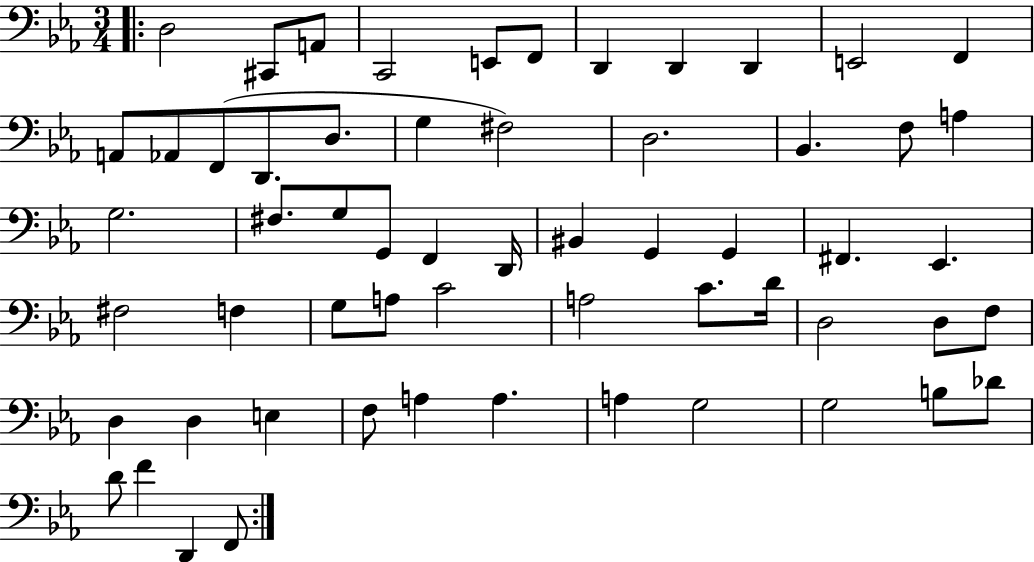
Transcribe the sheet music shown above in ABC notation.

X:1
T:
M:3/4
L:1/8
K:Eb clef=bass
|: D,4 ^C,, =A,, | C,,4 =E,, F,, | D,,2 D,,2 D,,2 | =E,,4 F,,2 |
=A,, _A,, (F,, D,,3/2 D,3/2 | G,2 ^F,4) | D,6 | B,,3 F, =A,2 |
G,6 | ^F,3/2 G, G,, =F,,2 D,,/2 | ^B,,2 G,,2 G,,2 | ^F,,3 E,,3 |
^F,4 =F,2 | G, =A, C4 | =A,4 C3/2 D/2 | D,4 D, F, |
D,2 D,2 =E,2 | F, =A,2 =A,3 | =A,2 G,4 | G,4 =B, _D |
D F2 D,,2 F,, :|